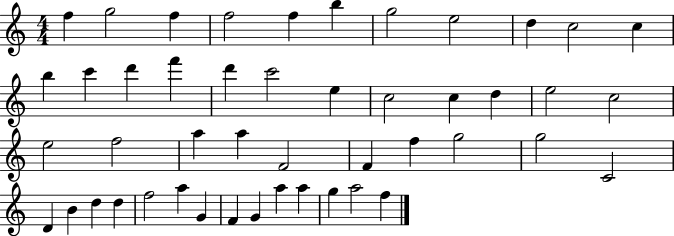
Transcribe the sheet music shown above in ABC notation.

X:1
T:
M:4/4
L:1/8
K:C
f2 g4 f2 | f4 f2 b2 | g4 e4 | d2 c4 c2 |
b2 c'2 d'2 f'2 | d'2 c'4 e2 | c4 c2 d2 | e4 c4 |
e4 f4 | a2 a2 F4 | F2 f2 g4 | g4 C4 |
D2 B2 d2 d2 | f4 a2 G2 | F2 G2 a2 a2 | g2 a4 f2 |]